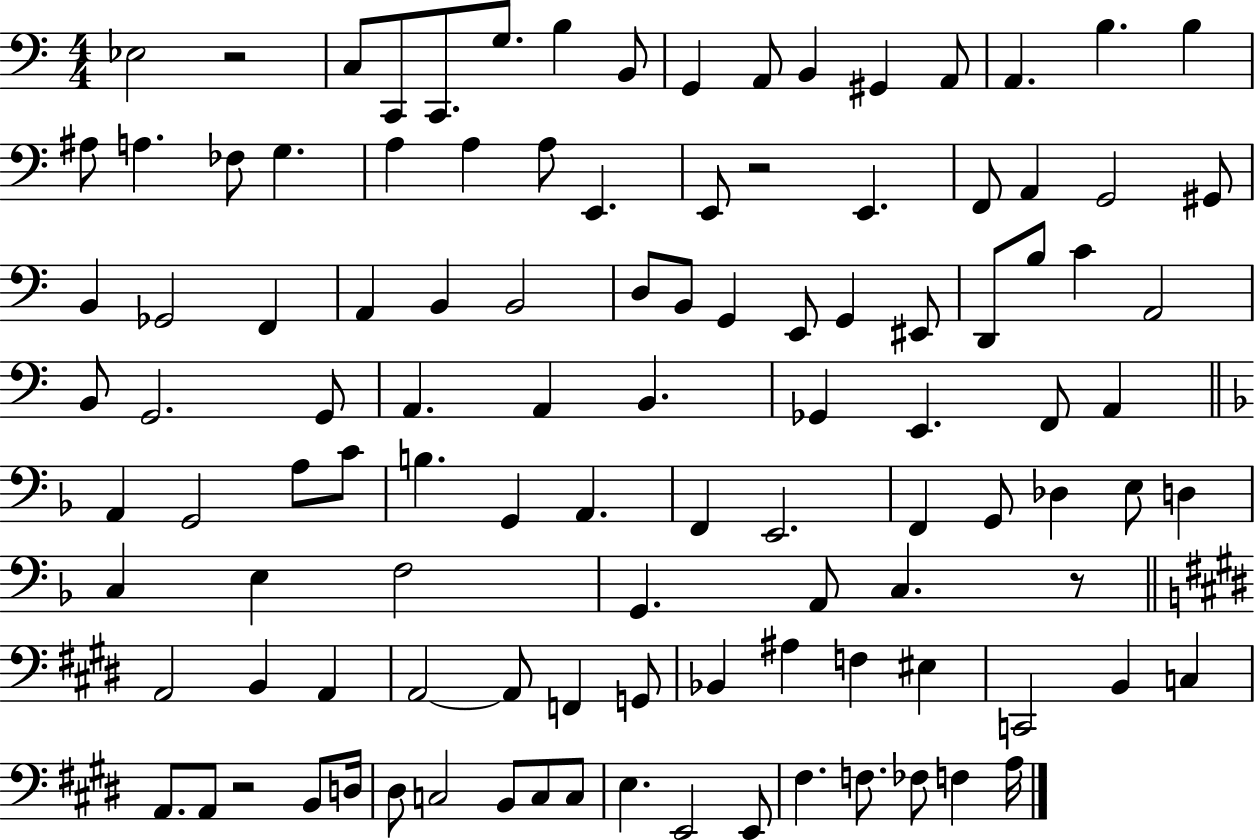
X:1
T:
M:4/4
L:1/8
K:C clef=bass
_E,4 z4 | C, C,, C,,3/2 G,3/2 B,2 B,, | G,,2 A,, B,,2 ^G,,2 A,, | A,,3 B,3 B,2 |
^A, =A,3 _F, G,3 | A,2 A,2 A, E,,3 | E,, z4 E,,3 | F,, A,,2 G,,4 ^G,, |
B,,2 _G,,4 F,,2 | A,,2 B,,2 B,,4 | D, B,, G,,2 E,, G,,2 ^E,, | D,, B, C2 A,,4 |
B,, G,,6 G,, | A,,3 A,,2 B,,3 | _G,,2 E,,3 F,, A,,2 ||
K:F clef=bass
A,,2 G,,4 A, C | =B,3 G,,2 A,,3 | F,,2 E,,6 | F,,2 G,, _D,2 E, =D,2 |
C,2 E,2 F,4 | G,,3 A,, C,3 z ||
K:E clef=bass
A,,4 B,,2 A,,2 | A,,4- A,, =F,,2 =G,, | _B,,2 ^A,2 =F,2 ^E,2 | =C,,4 B,,2 =C,2 |
A,,3/2 A,, z4 B,, =D,/2 | D, =C,4 B,, =C, =C, | E,3 E,,4 E,, | F,3 =F,3/2 _F, =F,2 A,/2 |]